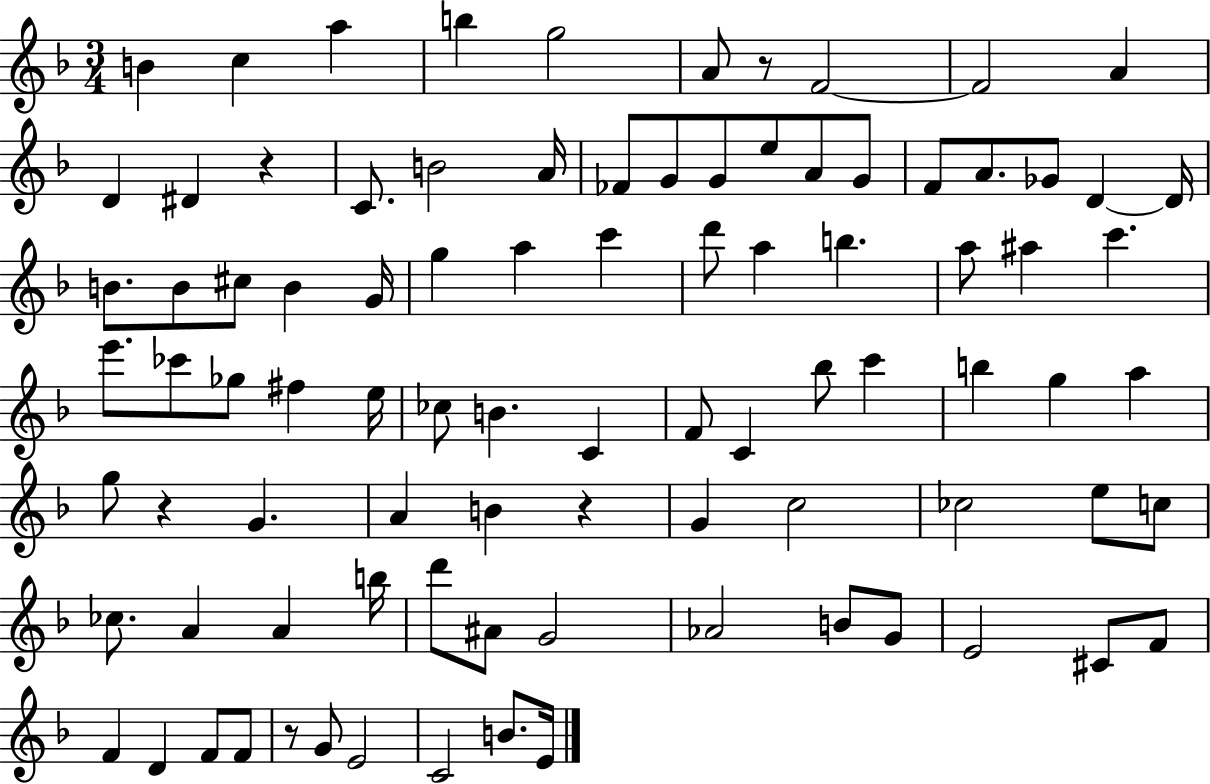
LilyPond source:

{
  \clef treble
  \numericTimeSignature
  \time 3/4
  \key f \major
  b'4 c''4 a''4 | b''4 g''2 | a'8 r8 f'2~ | f'2 a'4 | \break d'4 dis'4 r4 | c'8. b'2 a'16 | fes'8 g'8 g'8 e''8 a'8 g'8 | f'8 a'8. ges'8 d'4~ d'16 | \break b'8. b'8 cis''8 b'4 g'16 | g''4 a''4 c'''4 | d'''8 a''4 b''4. | a''8 ais''4 c'''4. | \break e'''8. ces'''8 ges''8 fis''4 e''16 | ces''8 b'4. c'4 | f'8 c'4 bes''8 c'''4 | b''4 g''4 a''4 | \break g''8 r4 g'4. | a'4 b'4 r4 | g'4 c''2 | ces''2 e''8 c''8 | \break ces''8. a'4 a'4 b''16 | d'''8 ais'8 g'2 | aes'2 b'8 g'8 | e'2 cis'8 f'8 | \break f'4 d'4 f'8 f'8 | r8 g'8 e'2 | c'2 b'8. e'16 | \bar "|."
}